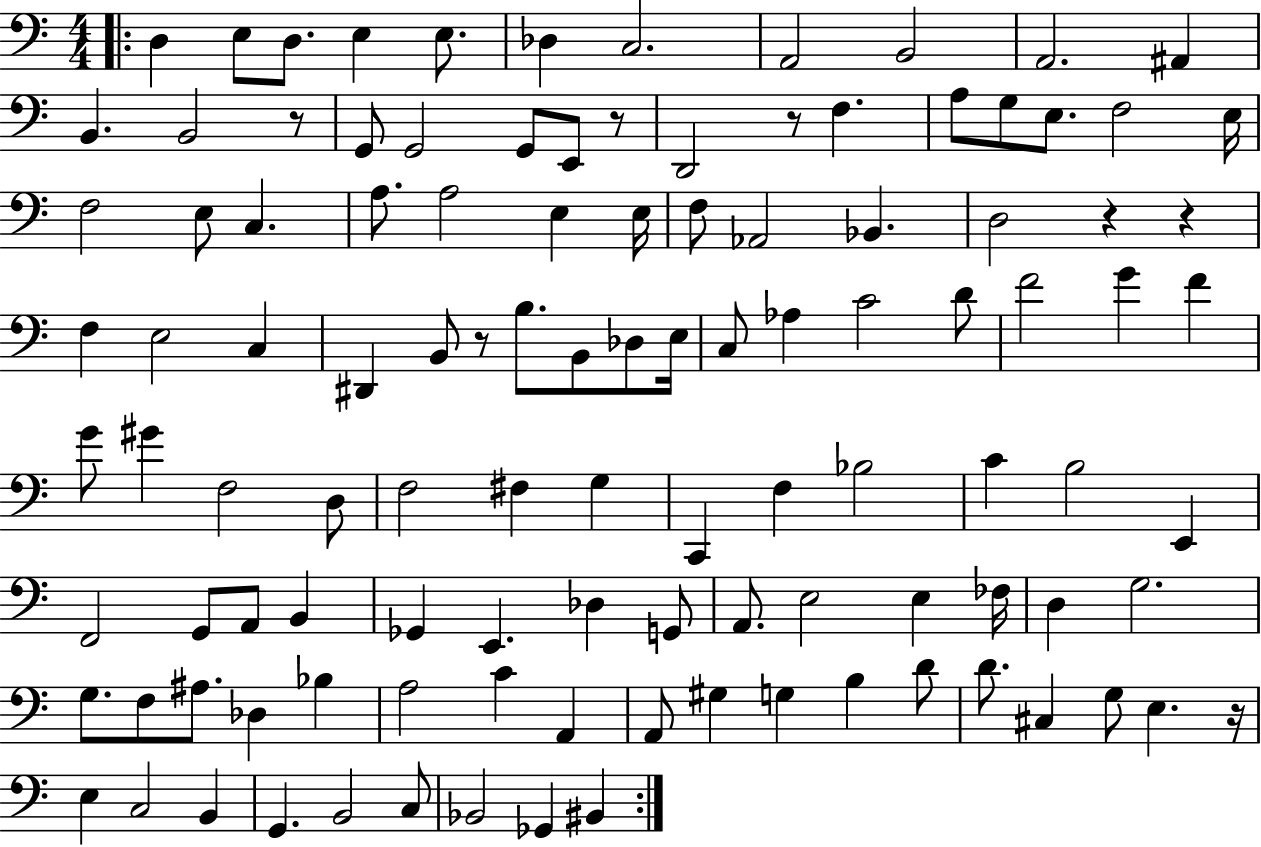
X:1
T:
M:4/4
L:1/8
K:C clef=bass
|: D,2 E, D,3/2 E,2 E,3/2 | _D,2 C,6 | A,,4 B,,4 | A,,6 ^A,,2 |
B,,3 B,,4 z | G,, G,,4 G,, E,, z | D,,4 z F,3 | A, G, E,3/2 F,4 E,/2 |
F,4 E, C,3 | A,3/2 A,4 E,2 E,/2 | F, _A,,4 _B,,3 | D,4 z2 z2 |
F,2 E,4 C,2 | ^D,,2 B,, z B,3/2 B,, _D, E,/2 | C, _A,2 C4 D | F4 G2 F2 |
G ^G2 F,4 D, | F,4 ^F,2 G,2 | C,,2 F,2 _B,4 | C2 B,4 E,,2 |
F,,4 G,, A,, B,,2 | _G,,2 E,,3 _D,2 =G,, | A,,3/2 E,4 E,2 _F,/2 | D,2 G,6 |
G,3/2 F, ^A,3/2 _D,2 _B,2 | A,4 C2 A,,2 | A,, ^G,2 =G,2 B,2 D | D3/2 ^C,2 G, E,3 z/2 |
E,2 C,4 B,,2 | G,,3 B,,4 C, | _B,,4 _G,,2 ^B,,2 :|